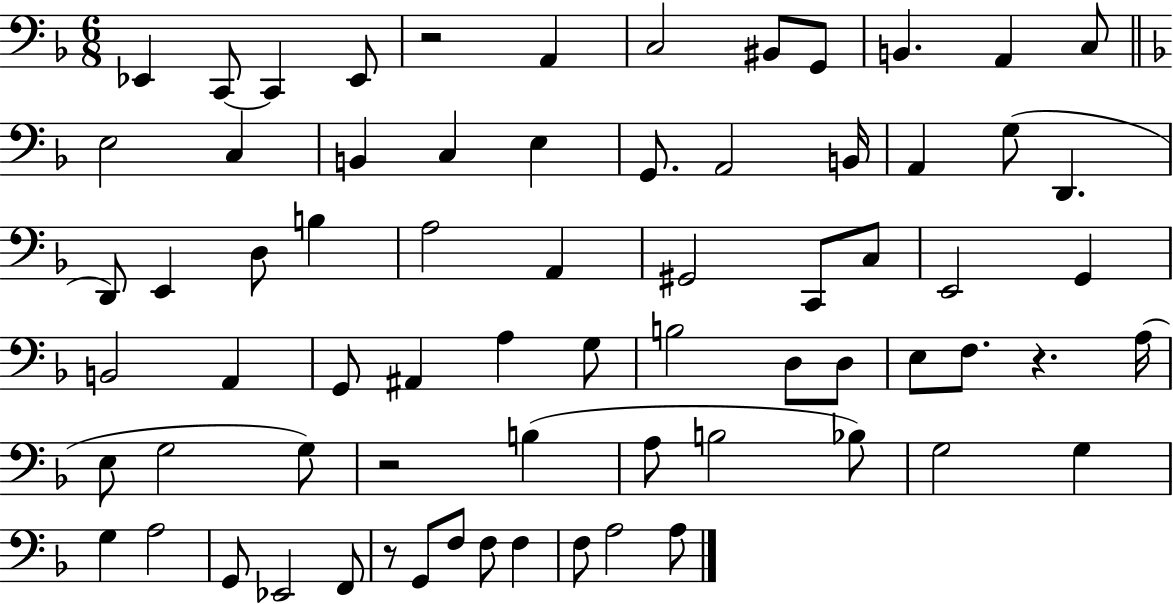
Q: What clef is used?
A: bass